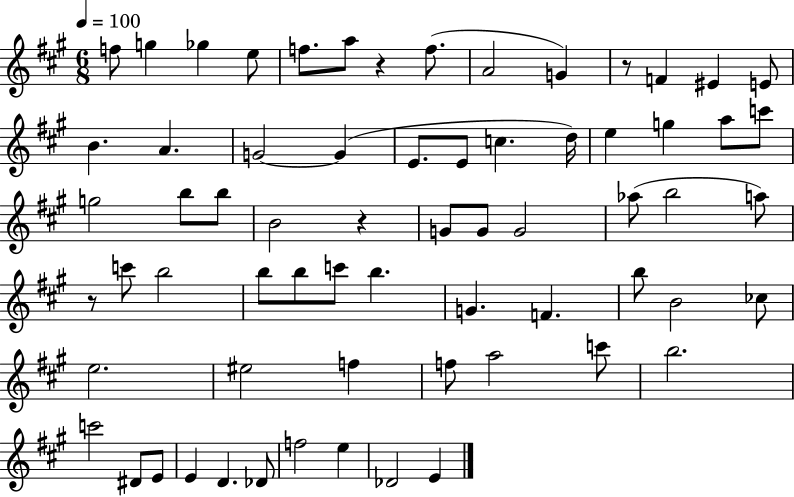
F5/e G5/q Gb5/q E5/e F5/e. A5/e R/q F5/e. A4/h G4/q R/e F4/q E#4/q E4/e B4/q. A4/q. G4/h G4/q E4/e. E4/e C5/q. D5/s E5/q G5/q A5/e C6/e G5/h B5/e B5/e B4/h R/q G4/e G4/e G4/h Ab5/e B5/h A5/e R/e C6/e B5/h B5/e B5/e C6/e B5/q. G4/q. F4/q. B5/e B4/h Cb5/e E5/h. E#5/h F5/q F5/e A5/h C6/e B5/h. C6/h D#4/e E4/e E4/q D4/q. Db4/e F5/h E5/q Db4/h E4/q